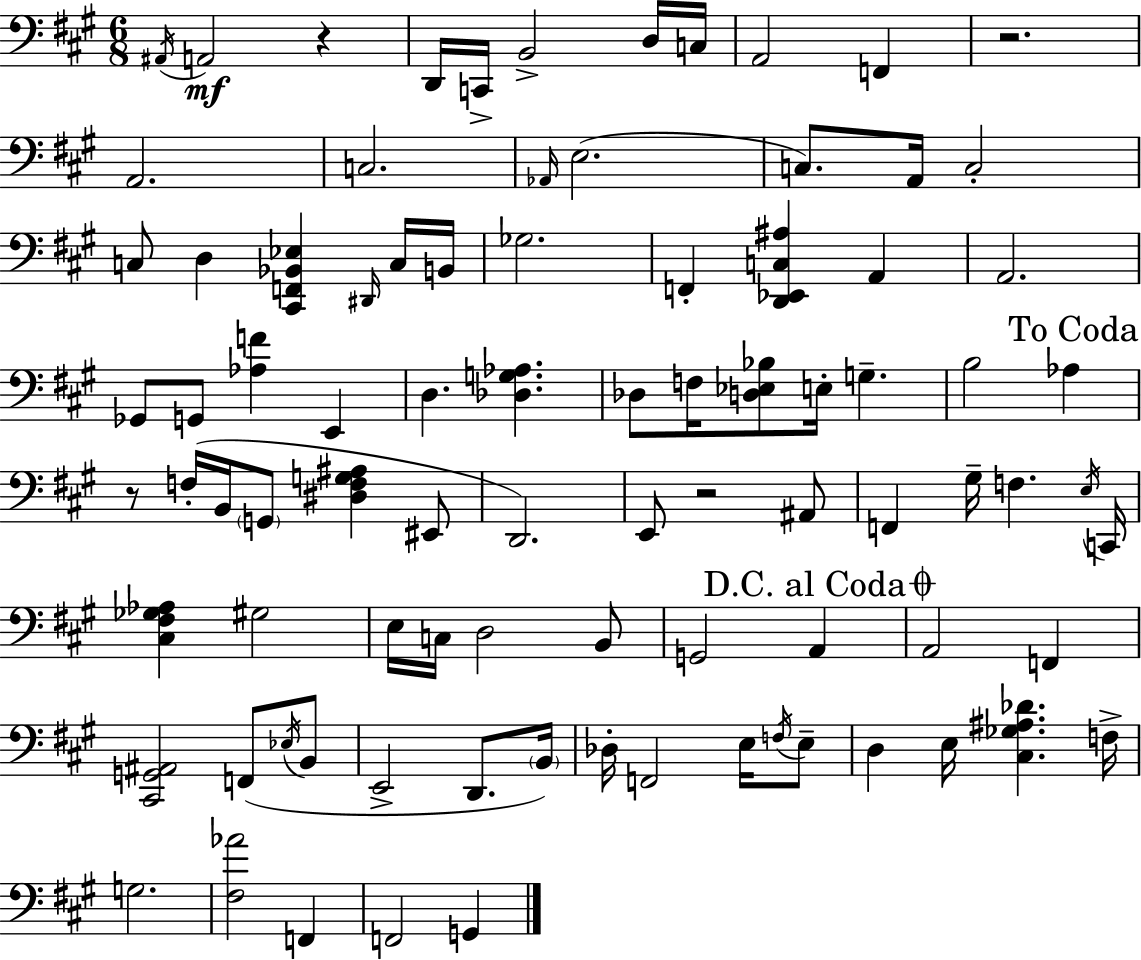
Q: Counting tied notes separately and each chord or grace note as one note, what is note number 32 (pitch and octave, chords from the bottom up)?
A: D3